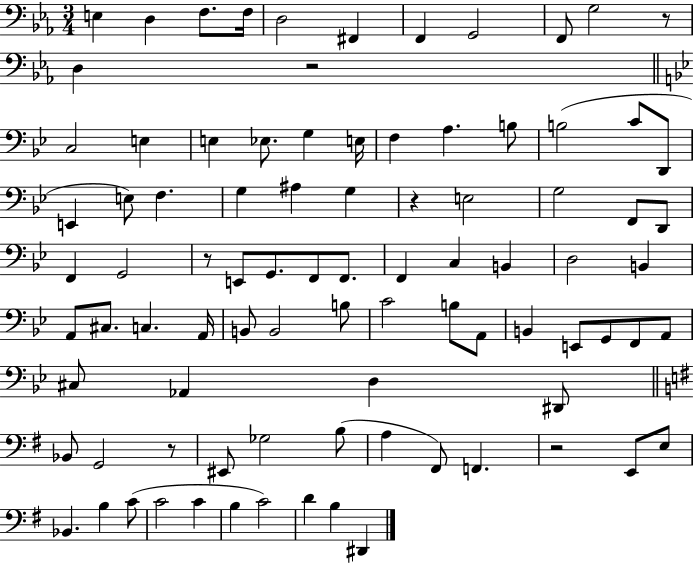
E3/q D3/q F3/e. F3/s D3/h F#2/q F2/q G2/h F2/e G3/h R/e D3/q R/h C3/h E3/q E3/q Eb3/e. G3/q E3/s F3/q A3/q. B3/e B3/h C4/e D2/e E2/q E3/e F3/q. G3/q A#3/q G3/q R/q E3/h G3/h F2/e D2/e F2/q G2/h R/e E2/e G2/e. F2/e F2/e. F2/q C3/q B2/q D3/h B2/q A2/e C#3/e. C3/q. A2/s B2/e B2/h B3/e C4/h B3/e A2/e B2/q E2/e G2/e F2/e A2/e C#3/e Ab2/q D3/q D#2/e Bb2/e G2/h R/e E#2/e Gb3/h B3/e A3/q F#2/e F2/q. R/h E2/e E3/e Bb2/q. B3/q C4/e C4/h C4/q B3/q C4/h D4/q B3/q D#2/q